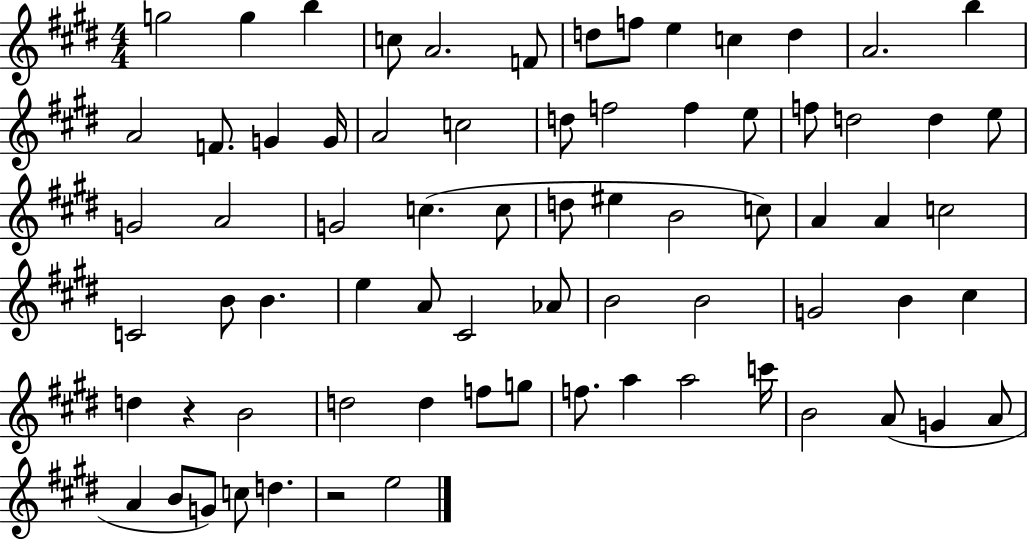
X:1
T:
M:4/4
L:1/8
K:E
=g4 =g2 b2 | =c A6 =F | =d =f e2 =c2 =d2 | A6 b2 |
A4 =F3/2 =G2 =G/2 | A4 =c4 | =d =f4 =f2 e | =f =d4 =d2 e |
=G4 A4 | =G4 (=c3 =c | =d ^e2 B4 =c) | A2 A2 =c4 |
=C4 B B3 | e2 A C4 _A | B4 B4 | =G4 B2 c2 |
=d2 z2 B4 | =d4 =d2 =f =g | =f3/2 a2 a4 =c'/2 | B4 (A =G2 A |
A2 B =G) =c =d3 | z4 e4 |]